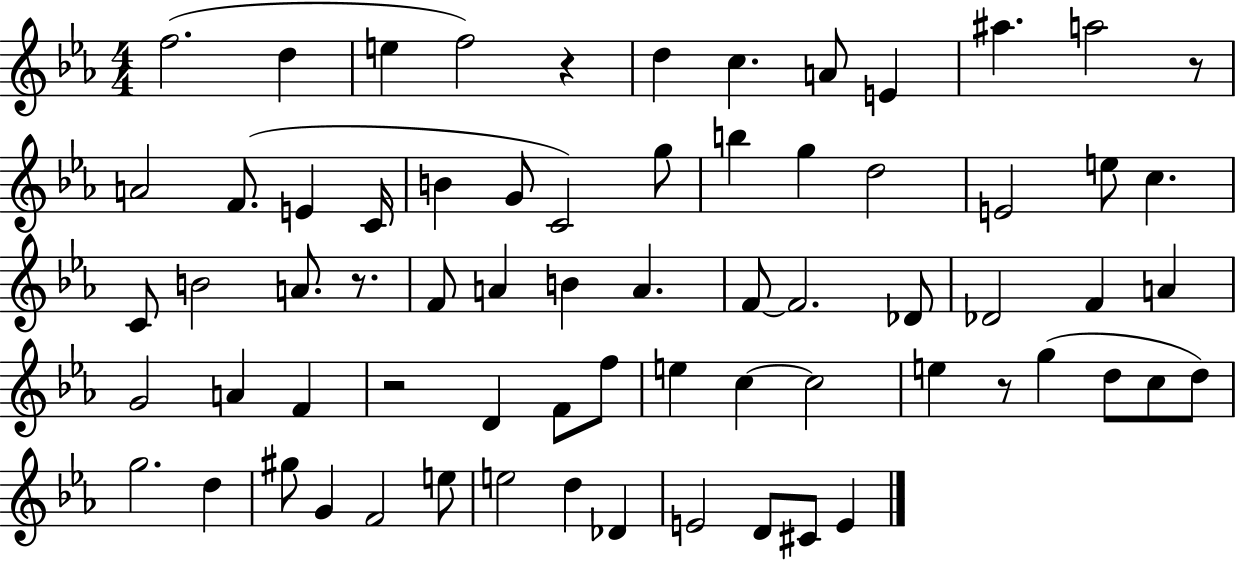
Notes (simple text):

F5/h. D5/q E5/q F5/h R/q D5/q C5/q. A4/e E4/q A#5/q. A5/h R/e A4/h F4/e. E4/q C4/s B4/q G4/e C4/h G5/e B5/q G5/q D5/h E4/h E5/e C5/q. C4/e B4/h A4/e. R/e. F4/e A4/q B4/q A4/q. F4/e F4/h. Db4/e Db4/h F4/q A4/q G4/h A4/q F4/q R/h D4/q F4/e F5/e E5/q C5/q C5/h E5/q R/e G5/q D5/e C5/e D5/e G5/h. D5/q G#5/e G4/q F4/h E5/e E5/h D5/q Db4/q E4/h D4/e C#4/e E4/q